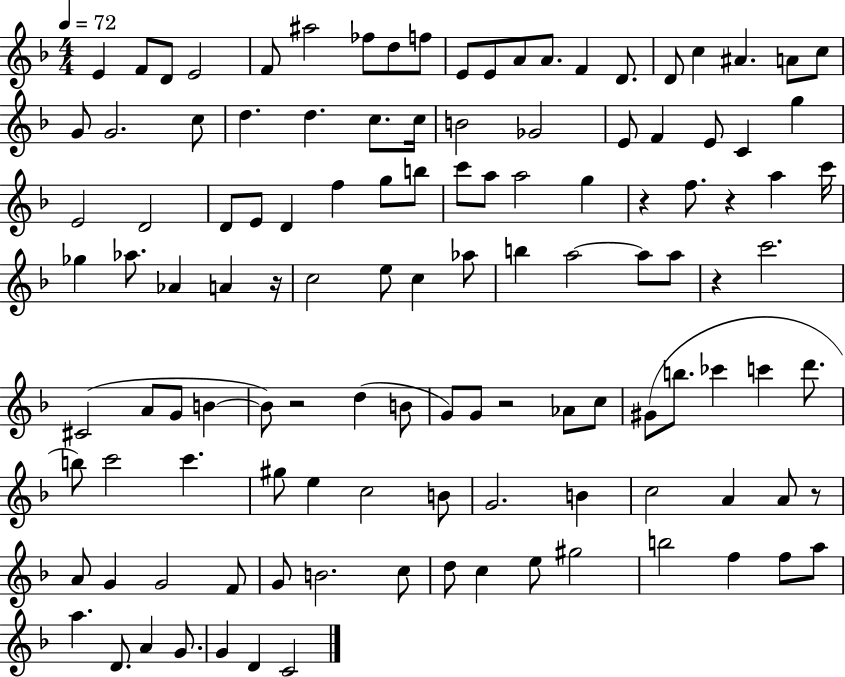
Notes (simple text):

E4/q F4/e D4/e E4/h F4/e A#5/h Fb5/e D5/e F5/e E4/e E4/e A4/e A4/e. F4/q D4/e. D4/e C5/q A#4/q. A4/e C5/e G4/e G4/h. C5/e D5/q. D5/q. C5/e. C5/s B4/h Gb4/h E4/e F4/q E4/e C4/q G5/q E4/h D4/h D4/e E4/e D4/q F5/q G5/e B5/e C6/e A5/e A5/h G5/q R/q F5/e. R/q A5/q C6/s Gb5/q Ab5/e. Ab4/q A4/q R/s C5/h E5/e C5/q Ab5/e B5/q A5/h A5/e A5/e R/q C6/h. C#4/h A4/e G4/e B4/q B4/e R/h D5/q B4/e G4/e G4/e R/h Ab4/e C5/e G#4/e B5/e. Cb6/q C6/q D6/e. B5/e C6/h C6/q. G#5/e E5/q C5/h B4/e G4/h. B4/q C5/h A4/q A4/e R/e A4/e G4/q G4/h F4/e G4/e B4/h. C5/e D5/e C5/q E5/e G#5/h B5/h F5/q F5/e A5/e A5/q. D4/e. A4/q G4/e. G4/q D4/q C4/h